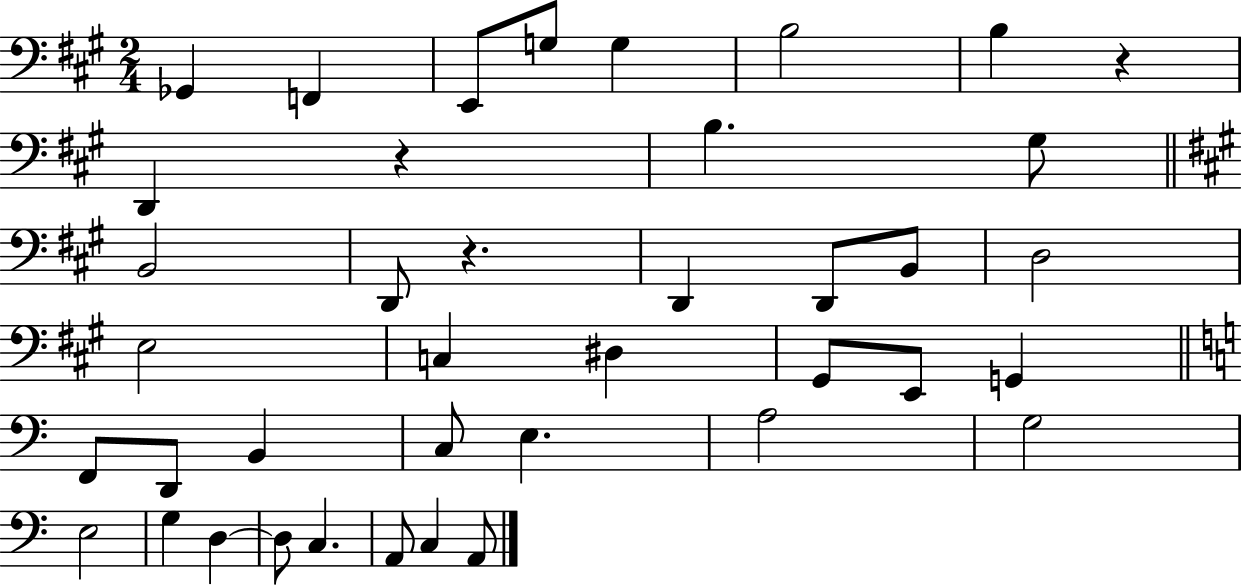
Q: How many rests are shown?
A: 3